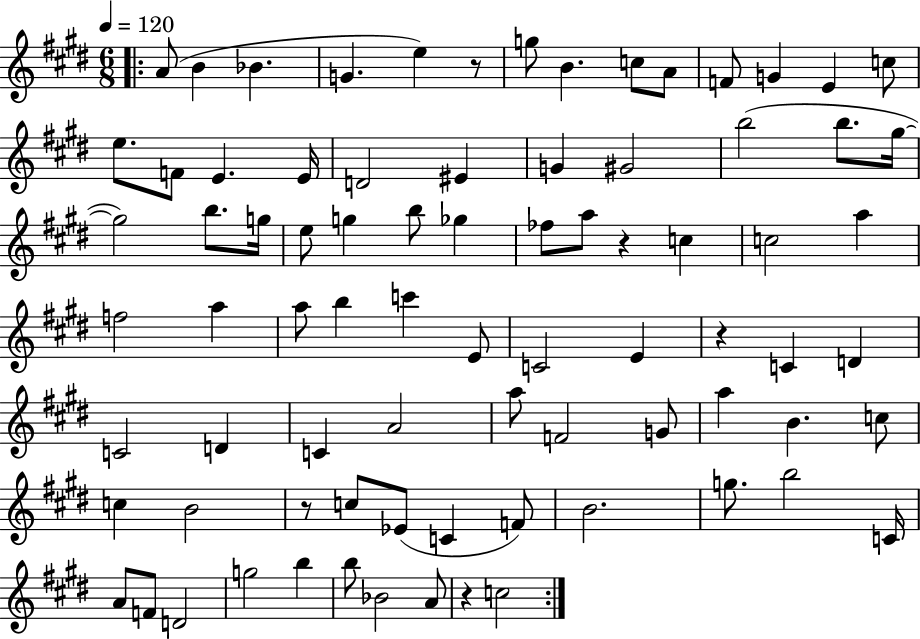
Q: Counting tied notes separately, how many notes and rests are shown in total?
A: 80